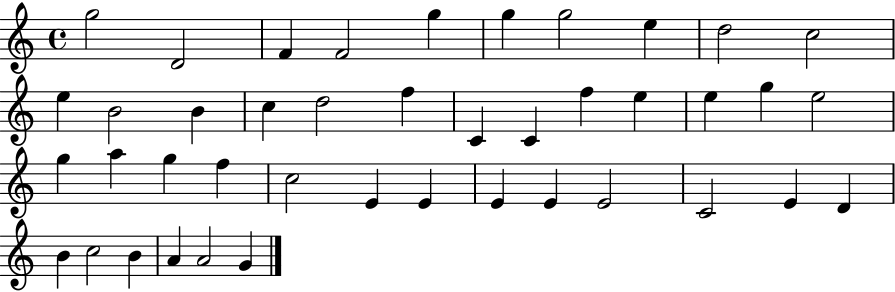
{
  \clef treble
  \time 4/4
  \defaultTimeSignature
  \key c \major
  g''2 d'2 | f'4 f'2 g''4 | g''4 g''2 e''4 | d''2 c''2 | \break e''4 b'2 b'4 | c''4 d''2 f''4 | c'4 c'4 f''4 e''4 | e''4 g''4 e''2 | \break g''4 a''4 g''4 f''4 | c''2 e'4 e'4 | e'4 e'4 e'2 | c'2 e'4 d'4 | \break b'4 c''2 b'4 | a'4 a'2 g'4 | \bar "|."
}